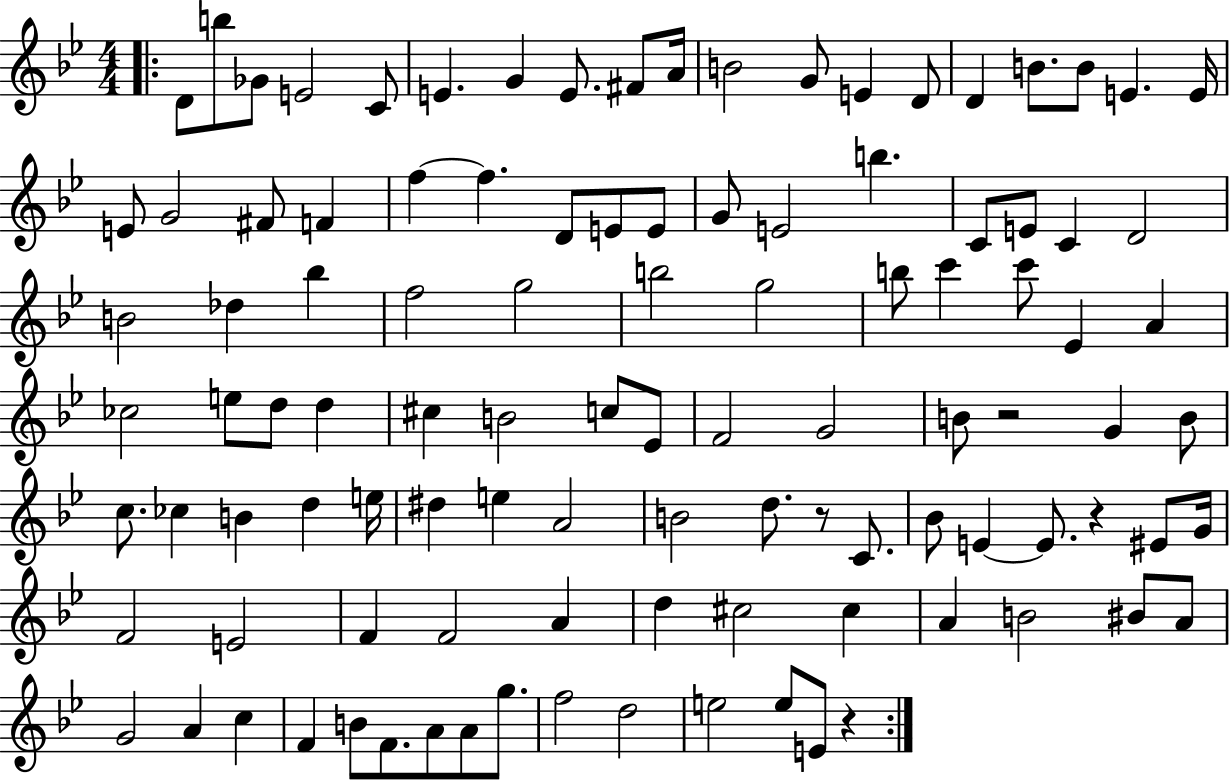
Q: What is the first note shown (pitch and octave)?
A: D4